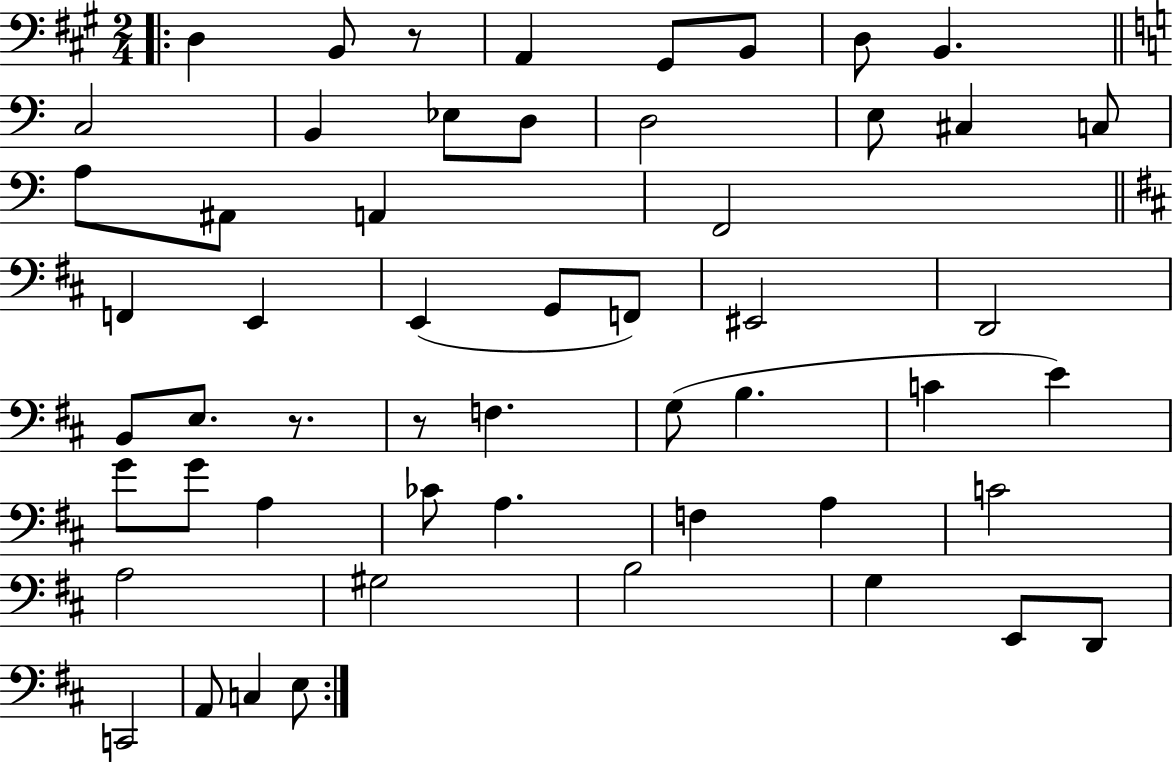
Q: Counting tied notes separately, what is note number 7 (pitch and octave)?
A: B2